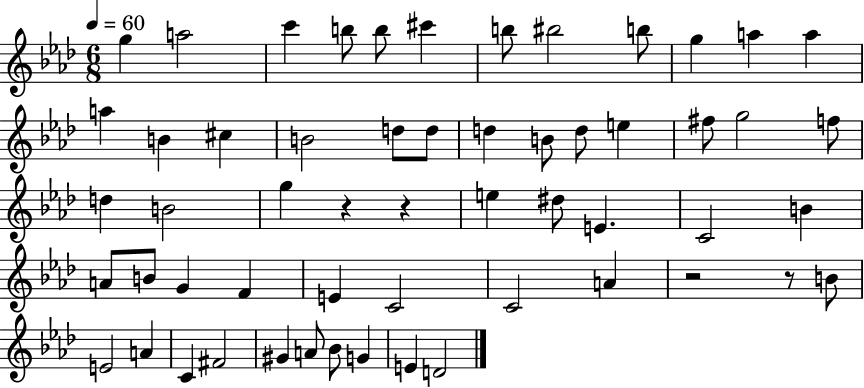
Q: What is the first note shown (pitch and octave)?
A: G5